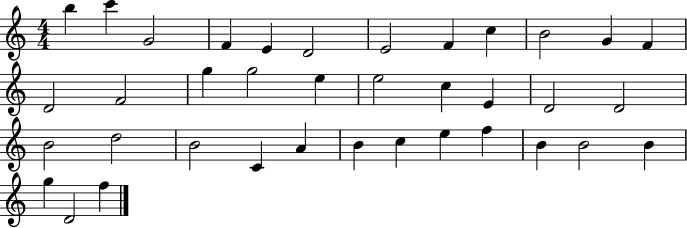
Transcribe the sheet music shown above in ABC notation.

X:1
T:
M:4/4
L:1/8
K:C
b2 c'2 G4 | F2 E2 D4 | E4 F2 c2 | B4 G2 F2 |
D4 F4 | g2 g4 e2 | e4 c2 E2 | D4 D4 |
B4 d4 | B4 C2 A2 | B2 c2 e2 f2 | B2 B4 B2 |
g2 D4 f2 |]